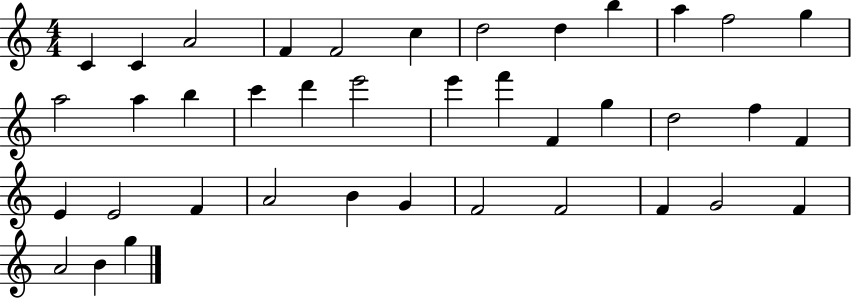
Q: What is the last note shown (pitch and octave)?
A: G5